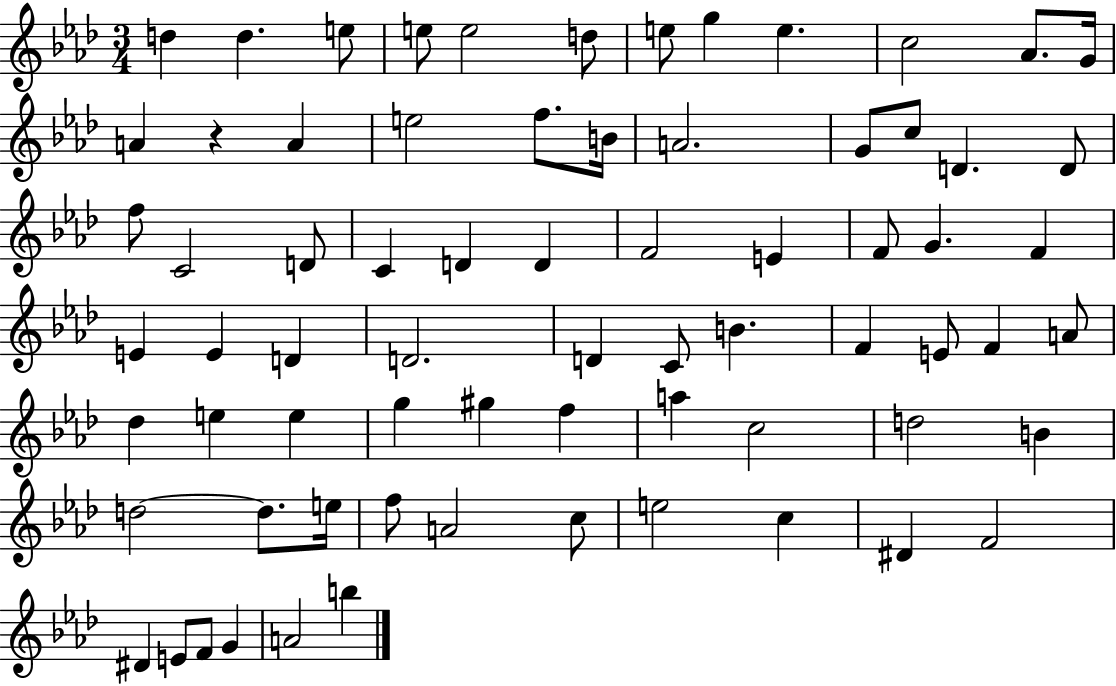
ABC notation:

X:1
T:
M:3/4
L:1/8
K:Ab
=d2 =d3 =e | =e =e4 =d | =e g2 =e3 | c4 A3/2 G/2 |
=A2 z2 =A2 | =e4 f3/2 =B/2 | =A6 | G c =D3 =D |
f C4 =D | C2 =D2 =D2 | F4 =E2 | F G3 F2 |
=E2 =E2 =D2 | =D6 | =D2 C =B3 | F2 =E F2 =A |
d2 =e2 =e2 | g2 ^g2 f2 | =a2 c4 | =d4 =B2 |
=d4- =d3/2 =e/2 | f =A4 c | =e4 c2 | ^D2 F4 |
^D2 =E F G2 | =A4 =b2 |]